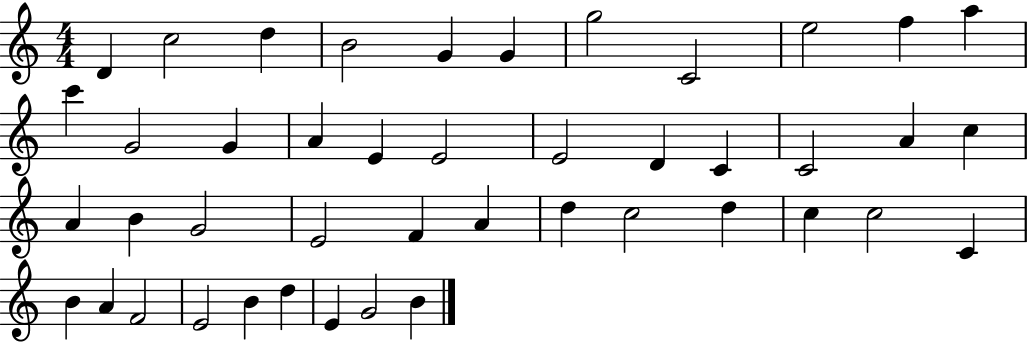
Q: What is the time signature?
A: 4/4